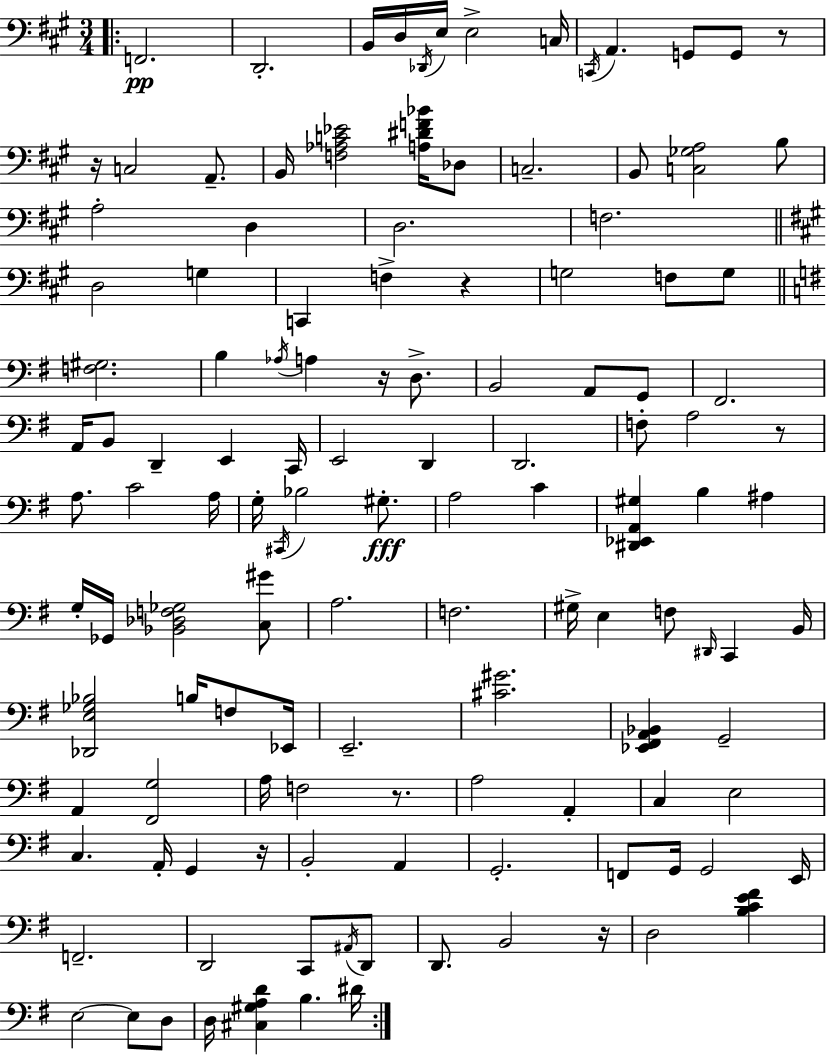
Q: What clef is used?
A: bass